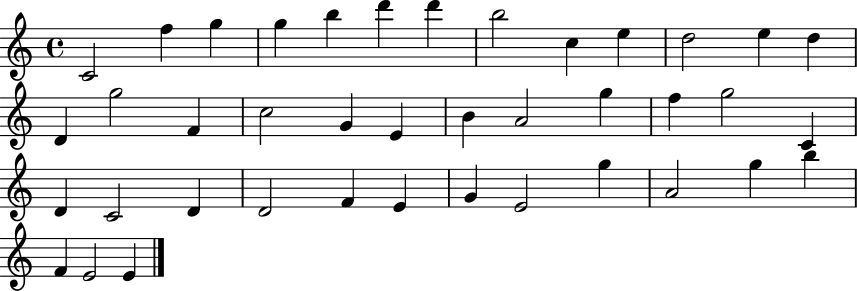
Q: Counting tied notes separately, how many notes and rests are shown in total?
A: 40